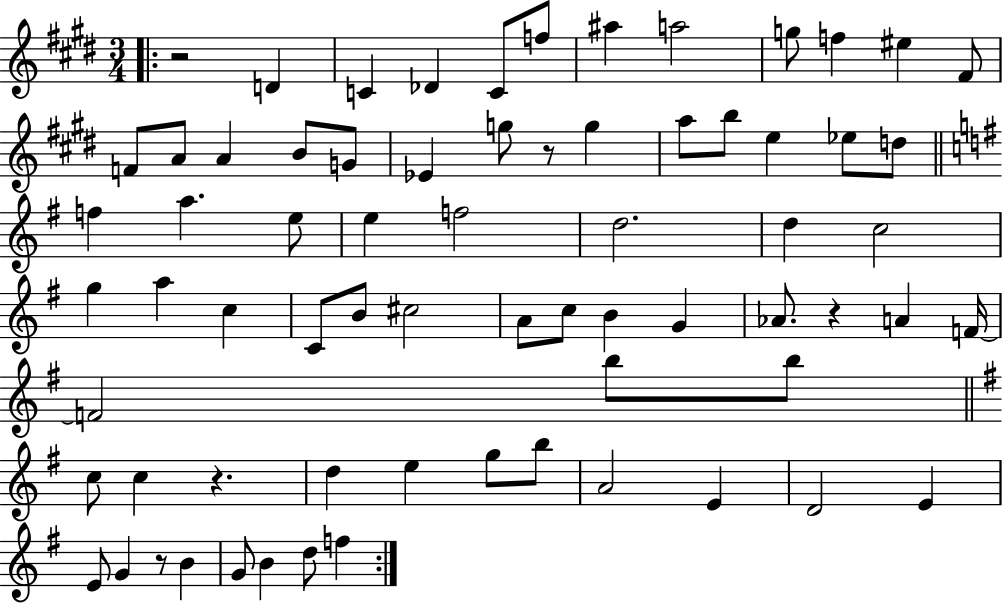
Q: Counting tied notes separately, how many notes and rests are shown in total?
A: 70